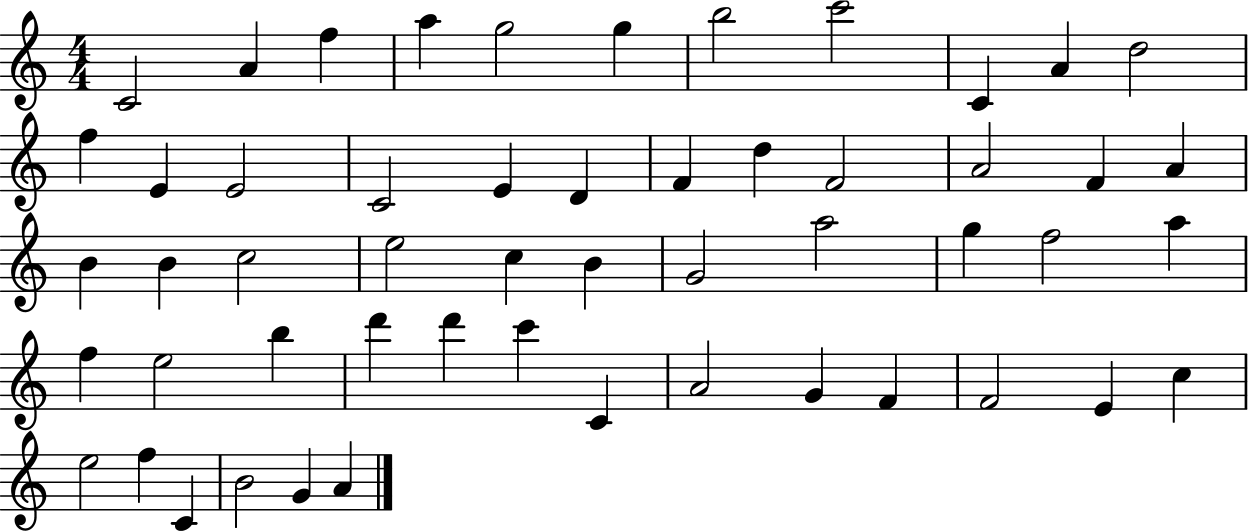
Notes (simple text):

C4/h A4/q F5/q A5/q G5/h G5/q B5/h C6/h C4/q A4/q D5/h F5/q E4/q E4/h C4/h E4/q D4/q F4/q D5/q F4/h A4/h F4/q A4/q B4/q B4/q C5/h E5/h C5/q B4/q G4/h A5/h G5/q F5/h A5/q F5/q E5/h B5/q D6/q D6/q C6/q C4/q A4/h G4/q F4/q F4/h E4/q C5/q E5/h F5/q C4/q B4/h G4/q A4/q